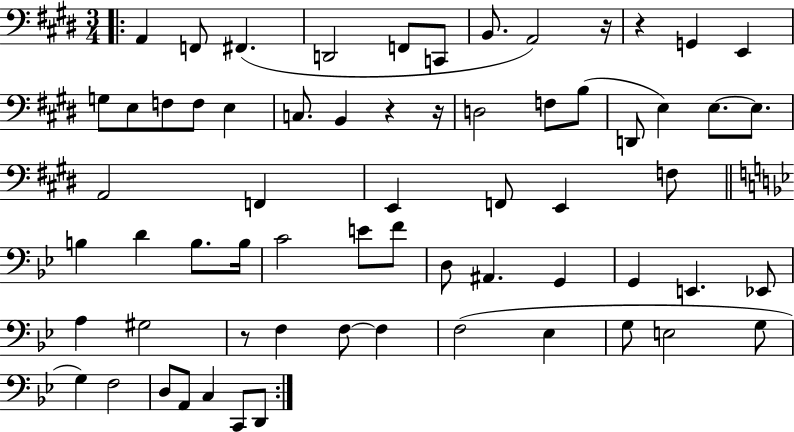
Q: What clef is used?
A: bass